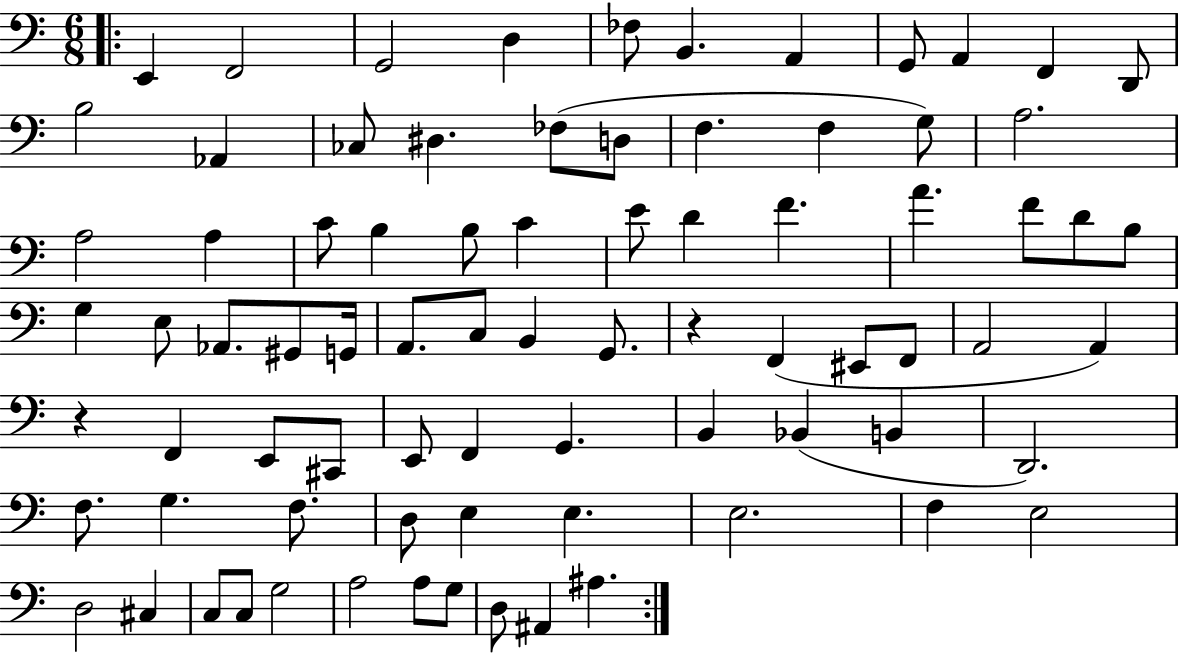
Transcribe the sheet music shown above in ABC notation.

X:1
T:
M:6/8
L:1/8
K:C clef=bass
|: E,,2 F,,4 | G,,4 D,2 | _F, B,,3 A,,2 | G,, A,,2 F,,2 D,, |
B,4 _A,,2 | _C, ^D,3 (_F, =D, | F,3 F,2 G,) | A,6 |
A,4 A,2 | C B,2 B, C2 | E D2 F3 | A3 F D B, |
G,2 E, _A,,3/2 ^G,, =G,,/2 | A,,3/2 C, B,,2 G,,3/2 | z2 (F,,2 ^E,, F,, | A,,4 A,,2) |
z2 F,,2 E,, ^C,, | E,, F,,2 G,,3 | B,,2 (_B,,2 =B,,2 | D,,6) |
F,3/2 G,3 F,3/2 | D, E,2 E,3 | E,6 | F,2 E,4 |
D,4 ^C,2 | C, C, G,4 | A,4 A, G, | D, ^A,,2 ^A,3 :|